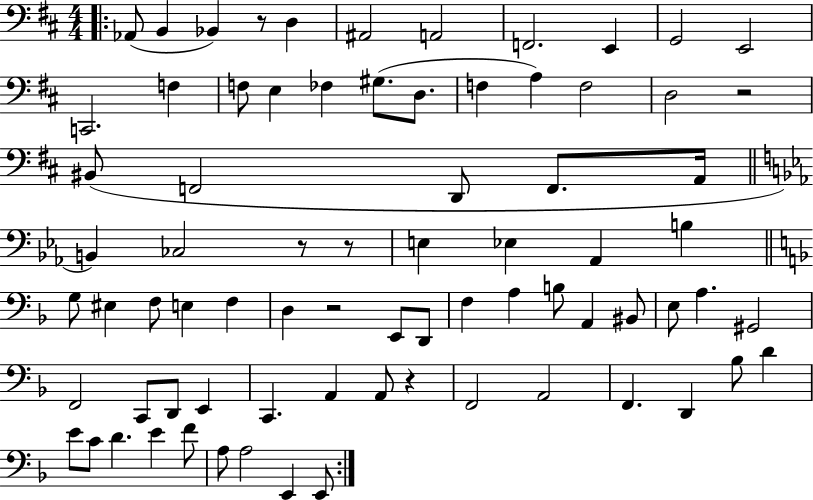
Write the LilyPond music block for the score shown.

{
  \clef bass
  \numericTimeSignature
  \time 4/4
  \key d \major
  \repeat volta 2 { \bar ".|:" aes,8( b,4 bes,4) r8 d4 | ais,2 a,2 | f,2. e,4 | g,2 e,2 | \break c,2. f4 | f8 e4 fes4 gis8.( d8. | f4 a4) f2 | d2 r2 | \break bis,8( f,2 d,8 f,8. a,16 | \bar "||" \break \key ees \major b,4) ces2 r8 r8 | e4 ees4 aes,4 b4 | \bar "||" \break \key f \major g8 eis4 f8 e4 f4 | d4 r2 e,8 d,8 | f4 a4 b8 a,4 bis,8 | e8 a4. gis,2 | \break f,2 c,8 d,8 e,4 | c,4. a,4 a,8 r4 | f,2 a,2 | f,4. d,4 bes8 d'4 | \break e'8 c'8 d'4. e'4 f'8 | a8 a2 e,4 e,8 | }
}